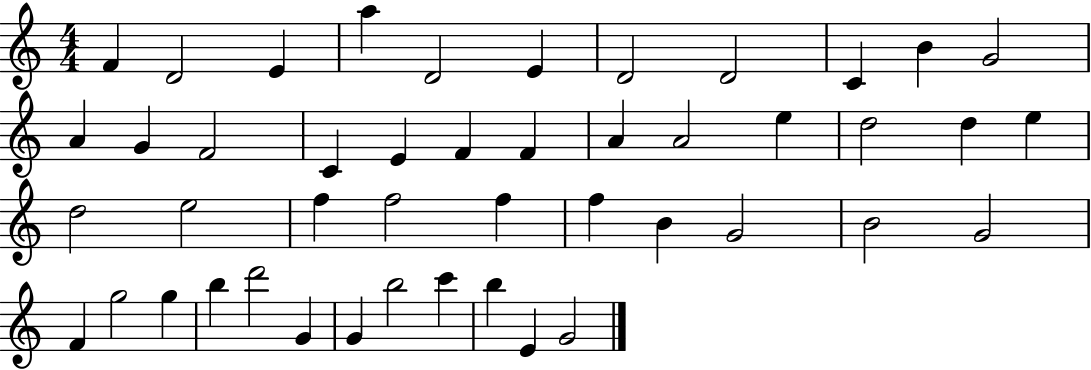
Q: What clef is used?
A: treble